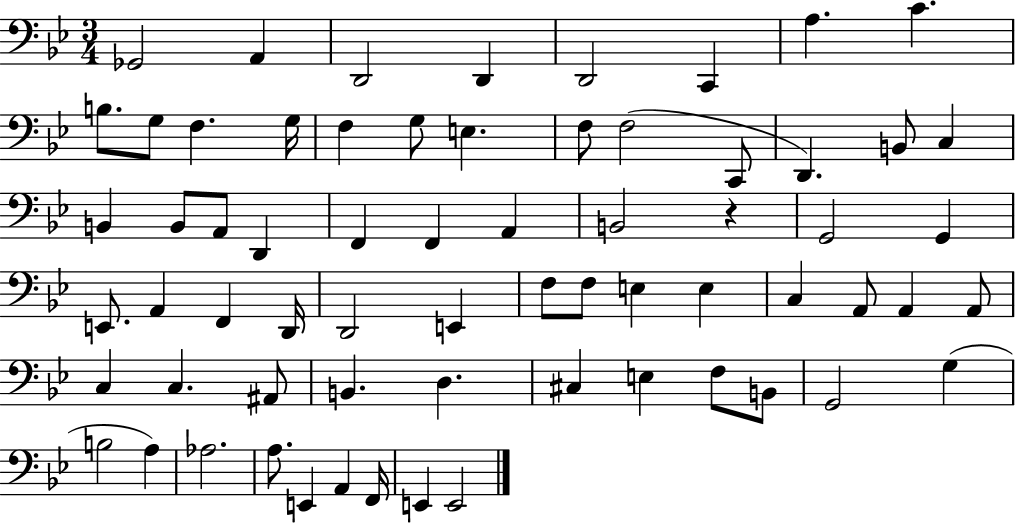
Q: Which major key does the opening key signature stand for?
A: Bb major